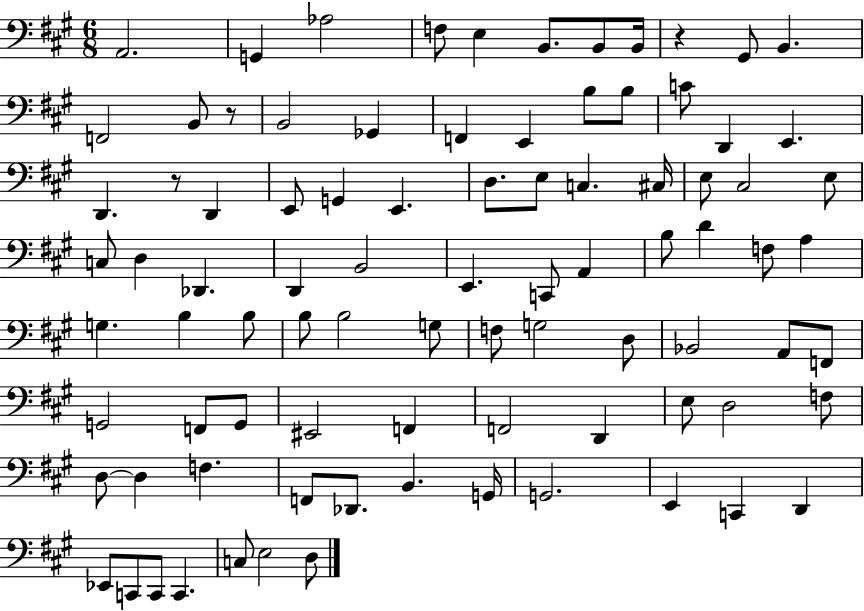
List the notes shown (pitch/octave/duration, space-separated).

A2/h. G2/q Ab3/h F3/e E3/q B2/e. B2/e B2/s R/q G#2/e B2/q. F2/h B2/e R/e B2/h Gb2/q F2/q E2/q B3/e B3/e C4/e D2/q E2/q. D2/q. R/e D2/q E2/e G2/q E2/q. D3/e. E3/e C3/q. C#3/s E3/e C#3/h E3/e C3/e D3/q Db2/q. D2/q B2/h E2/q. C2/e A2/q B3/e D4/q F3/e A3/q G3/q. B3/q B3/e B3/e B3/h G3/e F3/e G3/h D3/e Bb2/h A2/e F2/e G2/h F2/e G2/e E#2/h F2/q F2/h D2/q E3/e D3/h F3/e D3/e D3/q F3/q. F2/e Db2/e. B2/q. G2/s G2/h. E2/q C2/q D2/q Eb2/e C2/e C2/e C2/q. C3/e E3/h D3/e